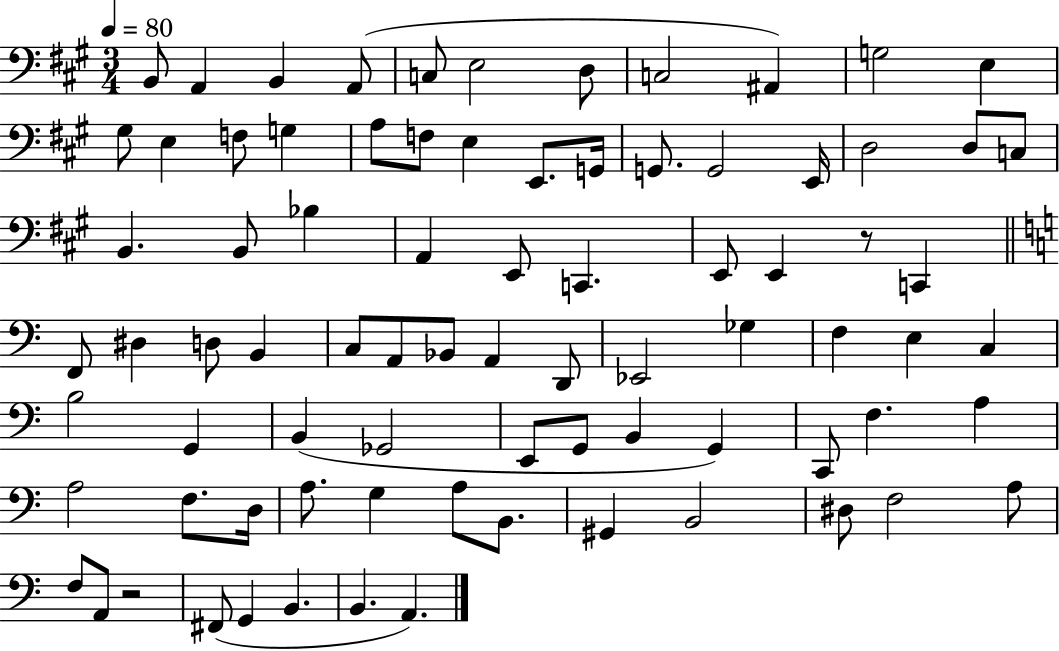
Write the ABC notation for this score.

X:1
T:
M:3/4
L:1/8
Q:1/4=80
K:A clef=bass
B,, A,,2 B,,2 (A,, | =C, E,4 D, | =C,4 ^A,,2) | =G,4 E,2 |
G, E,2 =F, =G,2 | A, =F, E,2 E,,3/2 =G,,/2 | =G,,3/2 =G,,4 E,,/2 | D,4 D, =C, |
B,,3 B,, _B,2 | A,,2 E,, =C,,3 | E,, E,,2 z =C,,2 ||
K:C clef=bass
F,, ^D,2 =D, B,,2 | C, A,, _B,, A,,2 D,, | _E,,4 _G,2 | F,2 E,2 C,2 |
B,4 G,,2 | (B,,2 _G,,4 | E,, G,, B,,2 G,,2) | C,, F,3 A,2 |
A,4 F,3/2 D,/2 | A,3/2 G,2 A, B,,3/2 | ^G,,2 B,,4 | ^D, F,4 A, |
F, A,, z4 | (^F,, G,,2 B,,3 | B,,3 A,,3) |]